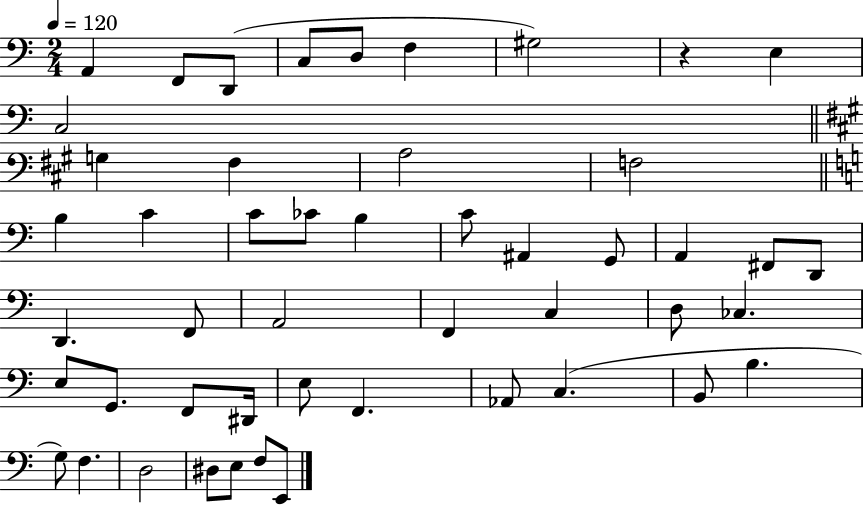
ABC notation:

X:1
T:
M:2/4
L:1/8
Q:1/4=120
K:C clef=bass
A,,2 F,, (D,, | C, D, F,2 | ^G,4) | z2 E,2 |
C,4 ||
K:A clef=bass
=G,2 F,2 | A,4 | =F,4 ||
K:C clef=bass
B,2 C2 | C _C B,2 | C ^A,,2 G,, | A,,2 ^F,, D,, |
D,,3 F,, | A,,4 | F,,2 C,2 | D, _C,3 |
E, G,,3/2 F,, ^D,,/2 | E, F,,3 | _A,, (C,3 | B,, B,3 |
G,) F,3 | D,4 | ^D, E, F, E,, |]